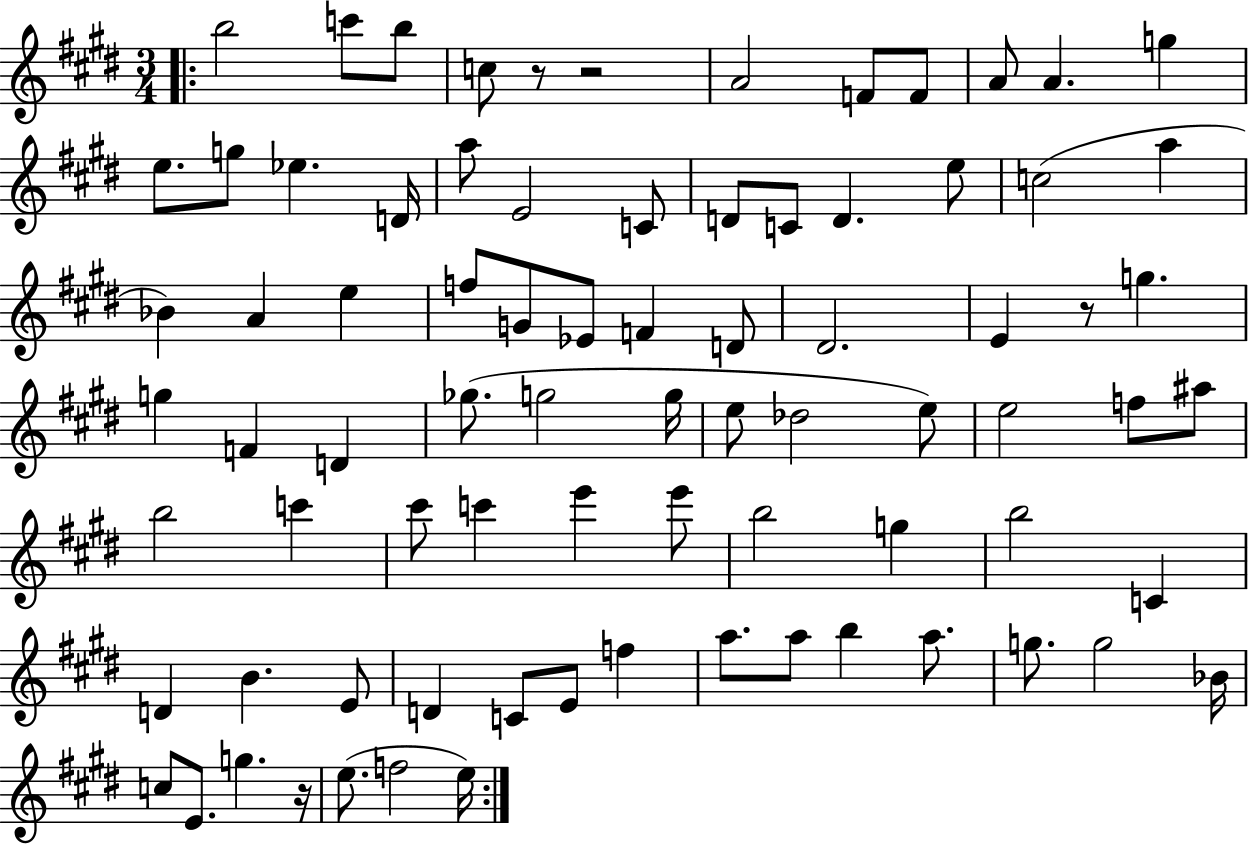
B5/h C6/e B5/e C5/e R/e R/h A4/h F4/e F4/e A4/e A4/q. G5/q E5/e. G5/e Eb5/q. D4/s A5/e E4/h C4/e D4/e C4/e D4/q. E5/e C5/h A5/q Bb4/q A4/q E5/q F5/e G4/e Eb4/e F4/q D4/e D#4/h. E4/q R/e G5/q. G5/q F4/q D4/q Gb5/e. G5/h G5/s E5/e Db5/h E5/e E5/h F5/e A#5/e B5/h C6/q C#6/e C6/q E6/q E6/e B5/h G5/q B5/h C4/q D4/q B4/q. E4/e D4/q C4/e E4/e F5/q A5/e. A5/e B5/q A5/e. G5/e. G5/h Bb4/s C5/e E4/e. G5/q. R/s E5/e. F5/h E5/s